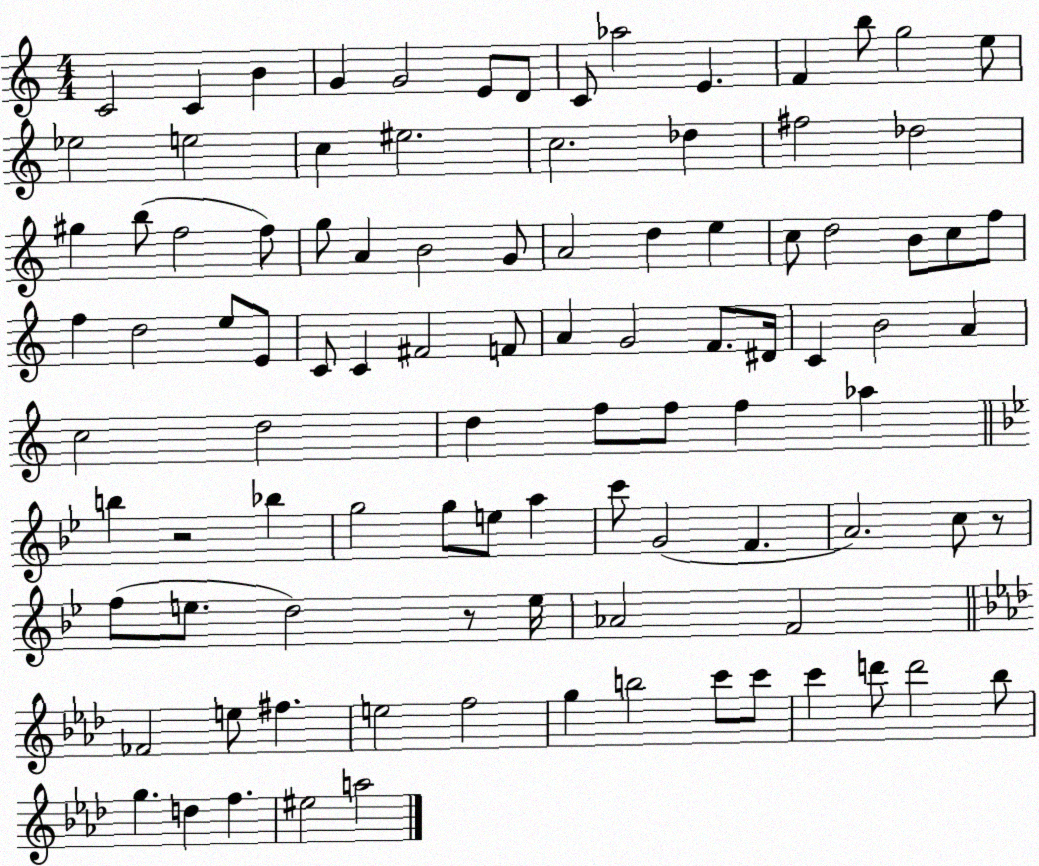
X:1
T:
M:4/4
L:1/8
K:C
C4 C2 B2 | G2 G4 E D | C _a4 E3 | F2 b g4 e |
_e4 =e4 | c2 ^e6 | c6 _d2 | ^f4 _d4 |
^g2 (b f4 f) | g A2 B4 G | A4 d2 e2 | c d4 B c f |
f2 d4 e E | C C2 ^F4 =F | A2 G4 F3/2 ^D/2 | C2 B4 A2 |
c4 d4 | d2 f f f2 _a2 ||
K:Bb
=b2 z4 _b2 | g4 g =e a2 | c' (G4 F3 | A6) c z |
(f =e3/2 d4) z =e/2 | _A4 F4 ||
K:Ab
_F4 =e ^f3 | =e4 f4 | g2 =b4 c' c' | c'2 =d' =d'4 b |
g3 =d2 f3 | ^e4 =a4 |]